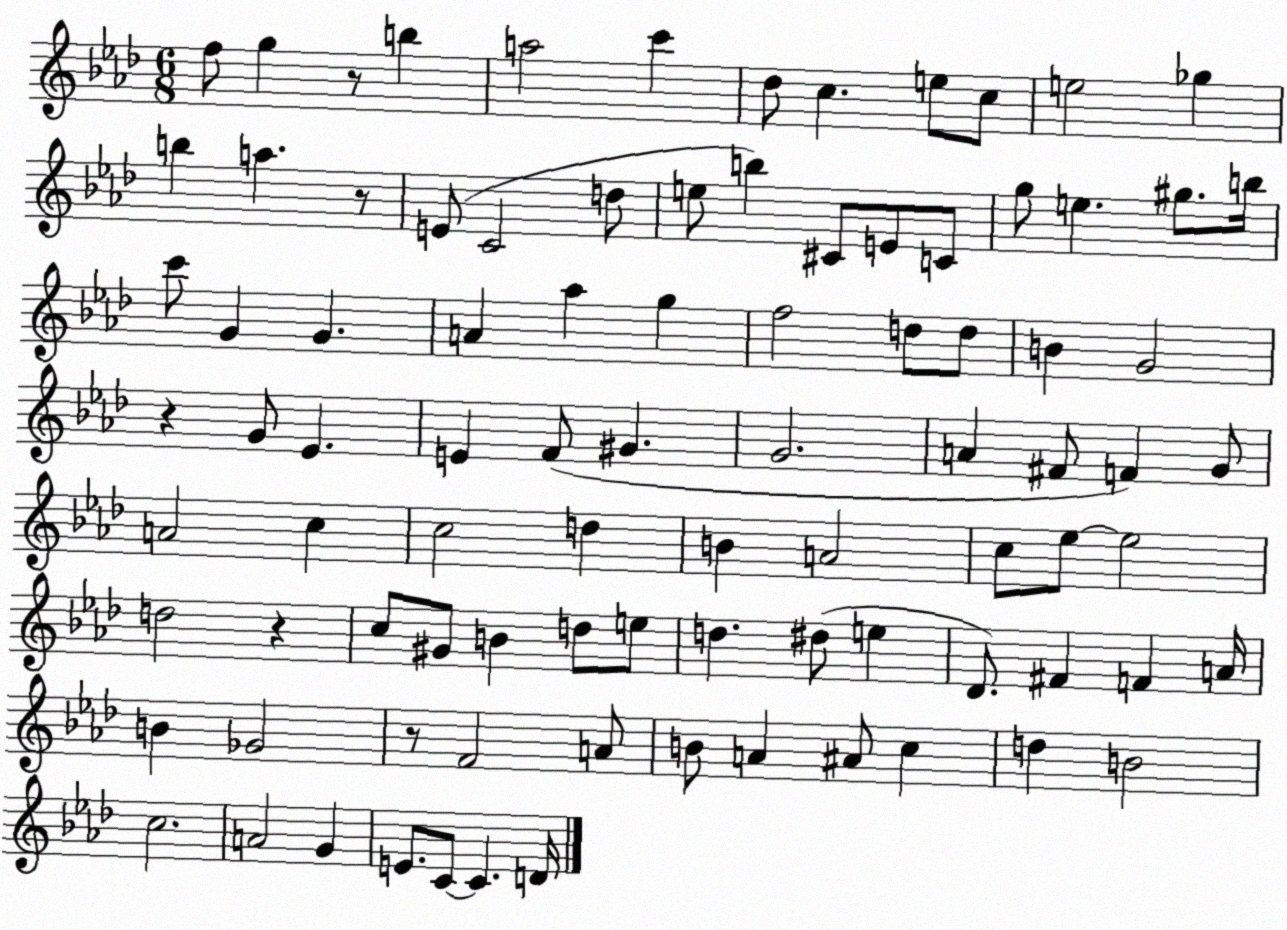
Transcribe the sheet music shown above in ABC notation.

X:1
T:
M:6/8
L:1/8
K:Ab
f g2 z =b2 | =a4 c'2 | d c3 =e c | =e4 _g2 |
=b2 =a3 z | (=E C4 =d | =e =b2) ^C =E =C | g =e3 ^g3/2 =b/2 |
c' G2 G3 | =A2 _a2 g2 | f4 =d =d | =B2 G4 |
z2 G E3 | =E2 (F ^G3 | G6 | =A2 ^F =F2) G |
=A4 c2 | c4 =d2 | =B2 =A4 | c e- e4 |
=d4 z2 | c ^G =B2 =d =e | =d3 (^d =e2 | D3/2) ^F2 =F2 =A/2 |
=B2 _G4 | z F4 =A | =B =A2 ^A c2 | =d2 =B4 |
c6 | =A4 G2 | =E3/2 C- C3 =D/2 |]